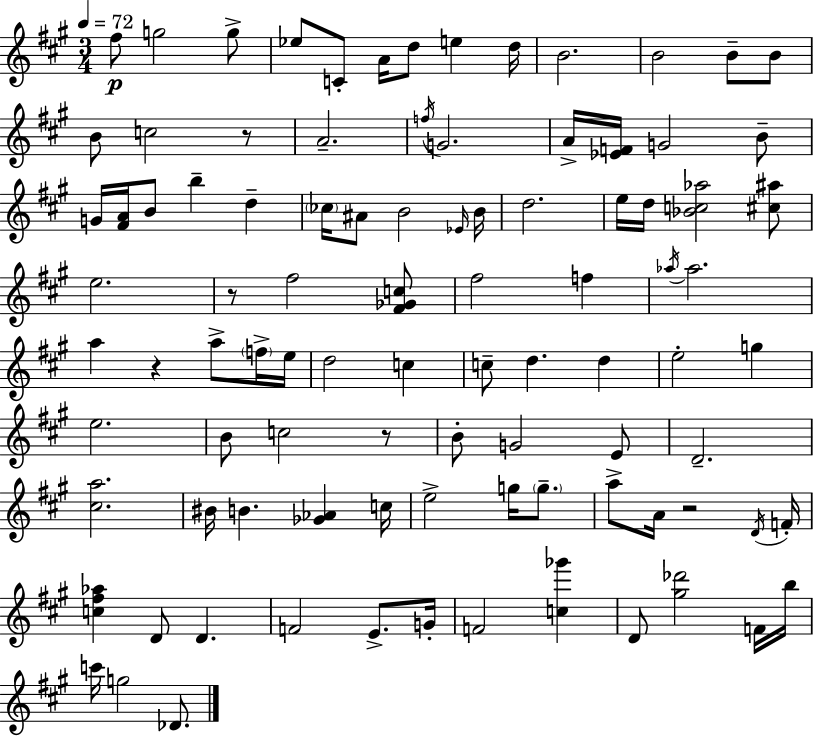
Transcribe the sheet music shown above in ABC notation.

X:1
T:
M:3/4
L:1/8
Q:1/4=72
K:A
!p!f =g4 !accent!=g | _e .=C A/2 d =e2 d/2 | B6 | B4 !tenuto!B B |
B =c4 z | !tenuto!A6 | {/=f/2} =G6 | !accent!A/2 [_E=F]/2 =G4 !tenuto!B |
=G/2 [FA]/2 B !tenuto!b2 !tenuto!d2 | _c/2 ^A B4 {_E/2} B/2 | d6 | e/2 d/2 [_B=c_a]4 [^c^a] |
e6 | z f4 [F_G=c] | f4 =f2 | {/_a/2} _a6 |
a2 z2 !accent!a !accent!=f/2 e/2 | d4 =c2 | !tenuto!=c d3 d2 | .e4 =g2 |
e6 | B =c4 z | .B =G4 E | !tenuto!D6 |
[ca]6 | ^B/2 =B3 [_G_A]2 =c/2 | !accent!e4 =g/2 !tenuto!=g3/2 | !accent!a A/2 z4 {/D/2} .=F/2 |
[=cf_a]2 D D3 | =F4 !accent!E3/2 .=G/2 | =F4 [=c_g']2 | D [g_d']4 =F/2 b/2 |
=c'/2 =g4 _D3/2 |]